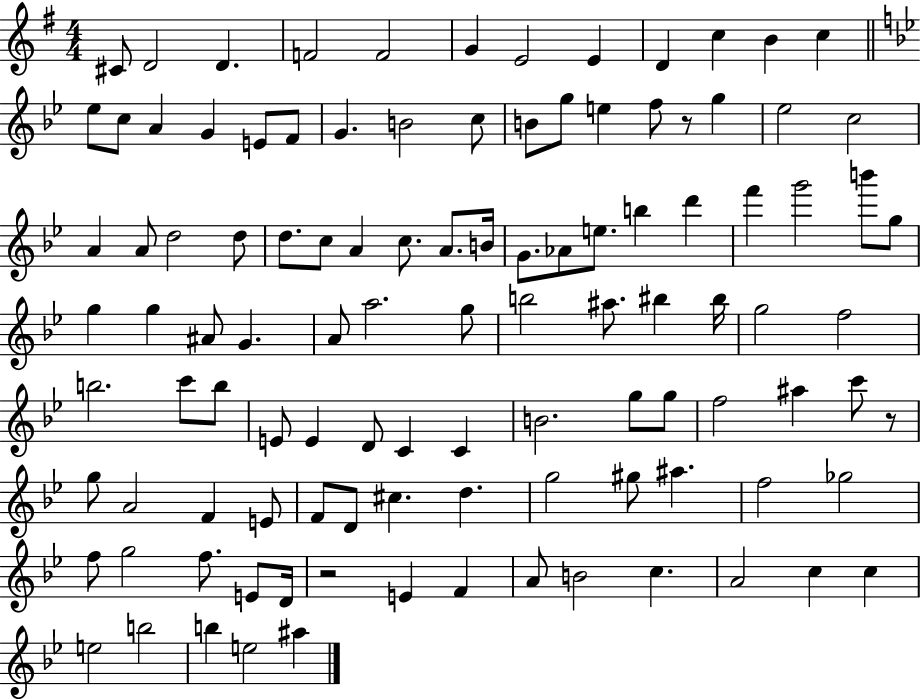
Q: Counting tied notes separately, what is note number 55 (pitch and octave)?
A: B5